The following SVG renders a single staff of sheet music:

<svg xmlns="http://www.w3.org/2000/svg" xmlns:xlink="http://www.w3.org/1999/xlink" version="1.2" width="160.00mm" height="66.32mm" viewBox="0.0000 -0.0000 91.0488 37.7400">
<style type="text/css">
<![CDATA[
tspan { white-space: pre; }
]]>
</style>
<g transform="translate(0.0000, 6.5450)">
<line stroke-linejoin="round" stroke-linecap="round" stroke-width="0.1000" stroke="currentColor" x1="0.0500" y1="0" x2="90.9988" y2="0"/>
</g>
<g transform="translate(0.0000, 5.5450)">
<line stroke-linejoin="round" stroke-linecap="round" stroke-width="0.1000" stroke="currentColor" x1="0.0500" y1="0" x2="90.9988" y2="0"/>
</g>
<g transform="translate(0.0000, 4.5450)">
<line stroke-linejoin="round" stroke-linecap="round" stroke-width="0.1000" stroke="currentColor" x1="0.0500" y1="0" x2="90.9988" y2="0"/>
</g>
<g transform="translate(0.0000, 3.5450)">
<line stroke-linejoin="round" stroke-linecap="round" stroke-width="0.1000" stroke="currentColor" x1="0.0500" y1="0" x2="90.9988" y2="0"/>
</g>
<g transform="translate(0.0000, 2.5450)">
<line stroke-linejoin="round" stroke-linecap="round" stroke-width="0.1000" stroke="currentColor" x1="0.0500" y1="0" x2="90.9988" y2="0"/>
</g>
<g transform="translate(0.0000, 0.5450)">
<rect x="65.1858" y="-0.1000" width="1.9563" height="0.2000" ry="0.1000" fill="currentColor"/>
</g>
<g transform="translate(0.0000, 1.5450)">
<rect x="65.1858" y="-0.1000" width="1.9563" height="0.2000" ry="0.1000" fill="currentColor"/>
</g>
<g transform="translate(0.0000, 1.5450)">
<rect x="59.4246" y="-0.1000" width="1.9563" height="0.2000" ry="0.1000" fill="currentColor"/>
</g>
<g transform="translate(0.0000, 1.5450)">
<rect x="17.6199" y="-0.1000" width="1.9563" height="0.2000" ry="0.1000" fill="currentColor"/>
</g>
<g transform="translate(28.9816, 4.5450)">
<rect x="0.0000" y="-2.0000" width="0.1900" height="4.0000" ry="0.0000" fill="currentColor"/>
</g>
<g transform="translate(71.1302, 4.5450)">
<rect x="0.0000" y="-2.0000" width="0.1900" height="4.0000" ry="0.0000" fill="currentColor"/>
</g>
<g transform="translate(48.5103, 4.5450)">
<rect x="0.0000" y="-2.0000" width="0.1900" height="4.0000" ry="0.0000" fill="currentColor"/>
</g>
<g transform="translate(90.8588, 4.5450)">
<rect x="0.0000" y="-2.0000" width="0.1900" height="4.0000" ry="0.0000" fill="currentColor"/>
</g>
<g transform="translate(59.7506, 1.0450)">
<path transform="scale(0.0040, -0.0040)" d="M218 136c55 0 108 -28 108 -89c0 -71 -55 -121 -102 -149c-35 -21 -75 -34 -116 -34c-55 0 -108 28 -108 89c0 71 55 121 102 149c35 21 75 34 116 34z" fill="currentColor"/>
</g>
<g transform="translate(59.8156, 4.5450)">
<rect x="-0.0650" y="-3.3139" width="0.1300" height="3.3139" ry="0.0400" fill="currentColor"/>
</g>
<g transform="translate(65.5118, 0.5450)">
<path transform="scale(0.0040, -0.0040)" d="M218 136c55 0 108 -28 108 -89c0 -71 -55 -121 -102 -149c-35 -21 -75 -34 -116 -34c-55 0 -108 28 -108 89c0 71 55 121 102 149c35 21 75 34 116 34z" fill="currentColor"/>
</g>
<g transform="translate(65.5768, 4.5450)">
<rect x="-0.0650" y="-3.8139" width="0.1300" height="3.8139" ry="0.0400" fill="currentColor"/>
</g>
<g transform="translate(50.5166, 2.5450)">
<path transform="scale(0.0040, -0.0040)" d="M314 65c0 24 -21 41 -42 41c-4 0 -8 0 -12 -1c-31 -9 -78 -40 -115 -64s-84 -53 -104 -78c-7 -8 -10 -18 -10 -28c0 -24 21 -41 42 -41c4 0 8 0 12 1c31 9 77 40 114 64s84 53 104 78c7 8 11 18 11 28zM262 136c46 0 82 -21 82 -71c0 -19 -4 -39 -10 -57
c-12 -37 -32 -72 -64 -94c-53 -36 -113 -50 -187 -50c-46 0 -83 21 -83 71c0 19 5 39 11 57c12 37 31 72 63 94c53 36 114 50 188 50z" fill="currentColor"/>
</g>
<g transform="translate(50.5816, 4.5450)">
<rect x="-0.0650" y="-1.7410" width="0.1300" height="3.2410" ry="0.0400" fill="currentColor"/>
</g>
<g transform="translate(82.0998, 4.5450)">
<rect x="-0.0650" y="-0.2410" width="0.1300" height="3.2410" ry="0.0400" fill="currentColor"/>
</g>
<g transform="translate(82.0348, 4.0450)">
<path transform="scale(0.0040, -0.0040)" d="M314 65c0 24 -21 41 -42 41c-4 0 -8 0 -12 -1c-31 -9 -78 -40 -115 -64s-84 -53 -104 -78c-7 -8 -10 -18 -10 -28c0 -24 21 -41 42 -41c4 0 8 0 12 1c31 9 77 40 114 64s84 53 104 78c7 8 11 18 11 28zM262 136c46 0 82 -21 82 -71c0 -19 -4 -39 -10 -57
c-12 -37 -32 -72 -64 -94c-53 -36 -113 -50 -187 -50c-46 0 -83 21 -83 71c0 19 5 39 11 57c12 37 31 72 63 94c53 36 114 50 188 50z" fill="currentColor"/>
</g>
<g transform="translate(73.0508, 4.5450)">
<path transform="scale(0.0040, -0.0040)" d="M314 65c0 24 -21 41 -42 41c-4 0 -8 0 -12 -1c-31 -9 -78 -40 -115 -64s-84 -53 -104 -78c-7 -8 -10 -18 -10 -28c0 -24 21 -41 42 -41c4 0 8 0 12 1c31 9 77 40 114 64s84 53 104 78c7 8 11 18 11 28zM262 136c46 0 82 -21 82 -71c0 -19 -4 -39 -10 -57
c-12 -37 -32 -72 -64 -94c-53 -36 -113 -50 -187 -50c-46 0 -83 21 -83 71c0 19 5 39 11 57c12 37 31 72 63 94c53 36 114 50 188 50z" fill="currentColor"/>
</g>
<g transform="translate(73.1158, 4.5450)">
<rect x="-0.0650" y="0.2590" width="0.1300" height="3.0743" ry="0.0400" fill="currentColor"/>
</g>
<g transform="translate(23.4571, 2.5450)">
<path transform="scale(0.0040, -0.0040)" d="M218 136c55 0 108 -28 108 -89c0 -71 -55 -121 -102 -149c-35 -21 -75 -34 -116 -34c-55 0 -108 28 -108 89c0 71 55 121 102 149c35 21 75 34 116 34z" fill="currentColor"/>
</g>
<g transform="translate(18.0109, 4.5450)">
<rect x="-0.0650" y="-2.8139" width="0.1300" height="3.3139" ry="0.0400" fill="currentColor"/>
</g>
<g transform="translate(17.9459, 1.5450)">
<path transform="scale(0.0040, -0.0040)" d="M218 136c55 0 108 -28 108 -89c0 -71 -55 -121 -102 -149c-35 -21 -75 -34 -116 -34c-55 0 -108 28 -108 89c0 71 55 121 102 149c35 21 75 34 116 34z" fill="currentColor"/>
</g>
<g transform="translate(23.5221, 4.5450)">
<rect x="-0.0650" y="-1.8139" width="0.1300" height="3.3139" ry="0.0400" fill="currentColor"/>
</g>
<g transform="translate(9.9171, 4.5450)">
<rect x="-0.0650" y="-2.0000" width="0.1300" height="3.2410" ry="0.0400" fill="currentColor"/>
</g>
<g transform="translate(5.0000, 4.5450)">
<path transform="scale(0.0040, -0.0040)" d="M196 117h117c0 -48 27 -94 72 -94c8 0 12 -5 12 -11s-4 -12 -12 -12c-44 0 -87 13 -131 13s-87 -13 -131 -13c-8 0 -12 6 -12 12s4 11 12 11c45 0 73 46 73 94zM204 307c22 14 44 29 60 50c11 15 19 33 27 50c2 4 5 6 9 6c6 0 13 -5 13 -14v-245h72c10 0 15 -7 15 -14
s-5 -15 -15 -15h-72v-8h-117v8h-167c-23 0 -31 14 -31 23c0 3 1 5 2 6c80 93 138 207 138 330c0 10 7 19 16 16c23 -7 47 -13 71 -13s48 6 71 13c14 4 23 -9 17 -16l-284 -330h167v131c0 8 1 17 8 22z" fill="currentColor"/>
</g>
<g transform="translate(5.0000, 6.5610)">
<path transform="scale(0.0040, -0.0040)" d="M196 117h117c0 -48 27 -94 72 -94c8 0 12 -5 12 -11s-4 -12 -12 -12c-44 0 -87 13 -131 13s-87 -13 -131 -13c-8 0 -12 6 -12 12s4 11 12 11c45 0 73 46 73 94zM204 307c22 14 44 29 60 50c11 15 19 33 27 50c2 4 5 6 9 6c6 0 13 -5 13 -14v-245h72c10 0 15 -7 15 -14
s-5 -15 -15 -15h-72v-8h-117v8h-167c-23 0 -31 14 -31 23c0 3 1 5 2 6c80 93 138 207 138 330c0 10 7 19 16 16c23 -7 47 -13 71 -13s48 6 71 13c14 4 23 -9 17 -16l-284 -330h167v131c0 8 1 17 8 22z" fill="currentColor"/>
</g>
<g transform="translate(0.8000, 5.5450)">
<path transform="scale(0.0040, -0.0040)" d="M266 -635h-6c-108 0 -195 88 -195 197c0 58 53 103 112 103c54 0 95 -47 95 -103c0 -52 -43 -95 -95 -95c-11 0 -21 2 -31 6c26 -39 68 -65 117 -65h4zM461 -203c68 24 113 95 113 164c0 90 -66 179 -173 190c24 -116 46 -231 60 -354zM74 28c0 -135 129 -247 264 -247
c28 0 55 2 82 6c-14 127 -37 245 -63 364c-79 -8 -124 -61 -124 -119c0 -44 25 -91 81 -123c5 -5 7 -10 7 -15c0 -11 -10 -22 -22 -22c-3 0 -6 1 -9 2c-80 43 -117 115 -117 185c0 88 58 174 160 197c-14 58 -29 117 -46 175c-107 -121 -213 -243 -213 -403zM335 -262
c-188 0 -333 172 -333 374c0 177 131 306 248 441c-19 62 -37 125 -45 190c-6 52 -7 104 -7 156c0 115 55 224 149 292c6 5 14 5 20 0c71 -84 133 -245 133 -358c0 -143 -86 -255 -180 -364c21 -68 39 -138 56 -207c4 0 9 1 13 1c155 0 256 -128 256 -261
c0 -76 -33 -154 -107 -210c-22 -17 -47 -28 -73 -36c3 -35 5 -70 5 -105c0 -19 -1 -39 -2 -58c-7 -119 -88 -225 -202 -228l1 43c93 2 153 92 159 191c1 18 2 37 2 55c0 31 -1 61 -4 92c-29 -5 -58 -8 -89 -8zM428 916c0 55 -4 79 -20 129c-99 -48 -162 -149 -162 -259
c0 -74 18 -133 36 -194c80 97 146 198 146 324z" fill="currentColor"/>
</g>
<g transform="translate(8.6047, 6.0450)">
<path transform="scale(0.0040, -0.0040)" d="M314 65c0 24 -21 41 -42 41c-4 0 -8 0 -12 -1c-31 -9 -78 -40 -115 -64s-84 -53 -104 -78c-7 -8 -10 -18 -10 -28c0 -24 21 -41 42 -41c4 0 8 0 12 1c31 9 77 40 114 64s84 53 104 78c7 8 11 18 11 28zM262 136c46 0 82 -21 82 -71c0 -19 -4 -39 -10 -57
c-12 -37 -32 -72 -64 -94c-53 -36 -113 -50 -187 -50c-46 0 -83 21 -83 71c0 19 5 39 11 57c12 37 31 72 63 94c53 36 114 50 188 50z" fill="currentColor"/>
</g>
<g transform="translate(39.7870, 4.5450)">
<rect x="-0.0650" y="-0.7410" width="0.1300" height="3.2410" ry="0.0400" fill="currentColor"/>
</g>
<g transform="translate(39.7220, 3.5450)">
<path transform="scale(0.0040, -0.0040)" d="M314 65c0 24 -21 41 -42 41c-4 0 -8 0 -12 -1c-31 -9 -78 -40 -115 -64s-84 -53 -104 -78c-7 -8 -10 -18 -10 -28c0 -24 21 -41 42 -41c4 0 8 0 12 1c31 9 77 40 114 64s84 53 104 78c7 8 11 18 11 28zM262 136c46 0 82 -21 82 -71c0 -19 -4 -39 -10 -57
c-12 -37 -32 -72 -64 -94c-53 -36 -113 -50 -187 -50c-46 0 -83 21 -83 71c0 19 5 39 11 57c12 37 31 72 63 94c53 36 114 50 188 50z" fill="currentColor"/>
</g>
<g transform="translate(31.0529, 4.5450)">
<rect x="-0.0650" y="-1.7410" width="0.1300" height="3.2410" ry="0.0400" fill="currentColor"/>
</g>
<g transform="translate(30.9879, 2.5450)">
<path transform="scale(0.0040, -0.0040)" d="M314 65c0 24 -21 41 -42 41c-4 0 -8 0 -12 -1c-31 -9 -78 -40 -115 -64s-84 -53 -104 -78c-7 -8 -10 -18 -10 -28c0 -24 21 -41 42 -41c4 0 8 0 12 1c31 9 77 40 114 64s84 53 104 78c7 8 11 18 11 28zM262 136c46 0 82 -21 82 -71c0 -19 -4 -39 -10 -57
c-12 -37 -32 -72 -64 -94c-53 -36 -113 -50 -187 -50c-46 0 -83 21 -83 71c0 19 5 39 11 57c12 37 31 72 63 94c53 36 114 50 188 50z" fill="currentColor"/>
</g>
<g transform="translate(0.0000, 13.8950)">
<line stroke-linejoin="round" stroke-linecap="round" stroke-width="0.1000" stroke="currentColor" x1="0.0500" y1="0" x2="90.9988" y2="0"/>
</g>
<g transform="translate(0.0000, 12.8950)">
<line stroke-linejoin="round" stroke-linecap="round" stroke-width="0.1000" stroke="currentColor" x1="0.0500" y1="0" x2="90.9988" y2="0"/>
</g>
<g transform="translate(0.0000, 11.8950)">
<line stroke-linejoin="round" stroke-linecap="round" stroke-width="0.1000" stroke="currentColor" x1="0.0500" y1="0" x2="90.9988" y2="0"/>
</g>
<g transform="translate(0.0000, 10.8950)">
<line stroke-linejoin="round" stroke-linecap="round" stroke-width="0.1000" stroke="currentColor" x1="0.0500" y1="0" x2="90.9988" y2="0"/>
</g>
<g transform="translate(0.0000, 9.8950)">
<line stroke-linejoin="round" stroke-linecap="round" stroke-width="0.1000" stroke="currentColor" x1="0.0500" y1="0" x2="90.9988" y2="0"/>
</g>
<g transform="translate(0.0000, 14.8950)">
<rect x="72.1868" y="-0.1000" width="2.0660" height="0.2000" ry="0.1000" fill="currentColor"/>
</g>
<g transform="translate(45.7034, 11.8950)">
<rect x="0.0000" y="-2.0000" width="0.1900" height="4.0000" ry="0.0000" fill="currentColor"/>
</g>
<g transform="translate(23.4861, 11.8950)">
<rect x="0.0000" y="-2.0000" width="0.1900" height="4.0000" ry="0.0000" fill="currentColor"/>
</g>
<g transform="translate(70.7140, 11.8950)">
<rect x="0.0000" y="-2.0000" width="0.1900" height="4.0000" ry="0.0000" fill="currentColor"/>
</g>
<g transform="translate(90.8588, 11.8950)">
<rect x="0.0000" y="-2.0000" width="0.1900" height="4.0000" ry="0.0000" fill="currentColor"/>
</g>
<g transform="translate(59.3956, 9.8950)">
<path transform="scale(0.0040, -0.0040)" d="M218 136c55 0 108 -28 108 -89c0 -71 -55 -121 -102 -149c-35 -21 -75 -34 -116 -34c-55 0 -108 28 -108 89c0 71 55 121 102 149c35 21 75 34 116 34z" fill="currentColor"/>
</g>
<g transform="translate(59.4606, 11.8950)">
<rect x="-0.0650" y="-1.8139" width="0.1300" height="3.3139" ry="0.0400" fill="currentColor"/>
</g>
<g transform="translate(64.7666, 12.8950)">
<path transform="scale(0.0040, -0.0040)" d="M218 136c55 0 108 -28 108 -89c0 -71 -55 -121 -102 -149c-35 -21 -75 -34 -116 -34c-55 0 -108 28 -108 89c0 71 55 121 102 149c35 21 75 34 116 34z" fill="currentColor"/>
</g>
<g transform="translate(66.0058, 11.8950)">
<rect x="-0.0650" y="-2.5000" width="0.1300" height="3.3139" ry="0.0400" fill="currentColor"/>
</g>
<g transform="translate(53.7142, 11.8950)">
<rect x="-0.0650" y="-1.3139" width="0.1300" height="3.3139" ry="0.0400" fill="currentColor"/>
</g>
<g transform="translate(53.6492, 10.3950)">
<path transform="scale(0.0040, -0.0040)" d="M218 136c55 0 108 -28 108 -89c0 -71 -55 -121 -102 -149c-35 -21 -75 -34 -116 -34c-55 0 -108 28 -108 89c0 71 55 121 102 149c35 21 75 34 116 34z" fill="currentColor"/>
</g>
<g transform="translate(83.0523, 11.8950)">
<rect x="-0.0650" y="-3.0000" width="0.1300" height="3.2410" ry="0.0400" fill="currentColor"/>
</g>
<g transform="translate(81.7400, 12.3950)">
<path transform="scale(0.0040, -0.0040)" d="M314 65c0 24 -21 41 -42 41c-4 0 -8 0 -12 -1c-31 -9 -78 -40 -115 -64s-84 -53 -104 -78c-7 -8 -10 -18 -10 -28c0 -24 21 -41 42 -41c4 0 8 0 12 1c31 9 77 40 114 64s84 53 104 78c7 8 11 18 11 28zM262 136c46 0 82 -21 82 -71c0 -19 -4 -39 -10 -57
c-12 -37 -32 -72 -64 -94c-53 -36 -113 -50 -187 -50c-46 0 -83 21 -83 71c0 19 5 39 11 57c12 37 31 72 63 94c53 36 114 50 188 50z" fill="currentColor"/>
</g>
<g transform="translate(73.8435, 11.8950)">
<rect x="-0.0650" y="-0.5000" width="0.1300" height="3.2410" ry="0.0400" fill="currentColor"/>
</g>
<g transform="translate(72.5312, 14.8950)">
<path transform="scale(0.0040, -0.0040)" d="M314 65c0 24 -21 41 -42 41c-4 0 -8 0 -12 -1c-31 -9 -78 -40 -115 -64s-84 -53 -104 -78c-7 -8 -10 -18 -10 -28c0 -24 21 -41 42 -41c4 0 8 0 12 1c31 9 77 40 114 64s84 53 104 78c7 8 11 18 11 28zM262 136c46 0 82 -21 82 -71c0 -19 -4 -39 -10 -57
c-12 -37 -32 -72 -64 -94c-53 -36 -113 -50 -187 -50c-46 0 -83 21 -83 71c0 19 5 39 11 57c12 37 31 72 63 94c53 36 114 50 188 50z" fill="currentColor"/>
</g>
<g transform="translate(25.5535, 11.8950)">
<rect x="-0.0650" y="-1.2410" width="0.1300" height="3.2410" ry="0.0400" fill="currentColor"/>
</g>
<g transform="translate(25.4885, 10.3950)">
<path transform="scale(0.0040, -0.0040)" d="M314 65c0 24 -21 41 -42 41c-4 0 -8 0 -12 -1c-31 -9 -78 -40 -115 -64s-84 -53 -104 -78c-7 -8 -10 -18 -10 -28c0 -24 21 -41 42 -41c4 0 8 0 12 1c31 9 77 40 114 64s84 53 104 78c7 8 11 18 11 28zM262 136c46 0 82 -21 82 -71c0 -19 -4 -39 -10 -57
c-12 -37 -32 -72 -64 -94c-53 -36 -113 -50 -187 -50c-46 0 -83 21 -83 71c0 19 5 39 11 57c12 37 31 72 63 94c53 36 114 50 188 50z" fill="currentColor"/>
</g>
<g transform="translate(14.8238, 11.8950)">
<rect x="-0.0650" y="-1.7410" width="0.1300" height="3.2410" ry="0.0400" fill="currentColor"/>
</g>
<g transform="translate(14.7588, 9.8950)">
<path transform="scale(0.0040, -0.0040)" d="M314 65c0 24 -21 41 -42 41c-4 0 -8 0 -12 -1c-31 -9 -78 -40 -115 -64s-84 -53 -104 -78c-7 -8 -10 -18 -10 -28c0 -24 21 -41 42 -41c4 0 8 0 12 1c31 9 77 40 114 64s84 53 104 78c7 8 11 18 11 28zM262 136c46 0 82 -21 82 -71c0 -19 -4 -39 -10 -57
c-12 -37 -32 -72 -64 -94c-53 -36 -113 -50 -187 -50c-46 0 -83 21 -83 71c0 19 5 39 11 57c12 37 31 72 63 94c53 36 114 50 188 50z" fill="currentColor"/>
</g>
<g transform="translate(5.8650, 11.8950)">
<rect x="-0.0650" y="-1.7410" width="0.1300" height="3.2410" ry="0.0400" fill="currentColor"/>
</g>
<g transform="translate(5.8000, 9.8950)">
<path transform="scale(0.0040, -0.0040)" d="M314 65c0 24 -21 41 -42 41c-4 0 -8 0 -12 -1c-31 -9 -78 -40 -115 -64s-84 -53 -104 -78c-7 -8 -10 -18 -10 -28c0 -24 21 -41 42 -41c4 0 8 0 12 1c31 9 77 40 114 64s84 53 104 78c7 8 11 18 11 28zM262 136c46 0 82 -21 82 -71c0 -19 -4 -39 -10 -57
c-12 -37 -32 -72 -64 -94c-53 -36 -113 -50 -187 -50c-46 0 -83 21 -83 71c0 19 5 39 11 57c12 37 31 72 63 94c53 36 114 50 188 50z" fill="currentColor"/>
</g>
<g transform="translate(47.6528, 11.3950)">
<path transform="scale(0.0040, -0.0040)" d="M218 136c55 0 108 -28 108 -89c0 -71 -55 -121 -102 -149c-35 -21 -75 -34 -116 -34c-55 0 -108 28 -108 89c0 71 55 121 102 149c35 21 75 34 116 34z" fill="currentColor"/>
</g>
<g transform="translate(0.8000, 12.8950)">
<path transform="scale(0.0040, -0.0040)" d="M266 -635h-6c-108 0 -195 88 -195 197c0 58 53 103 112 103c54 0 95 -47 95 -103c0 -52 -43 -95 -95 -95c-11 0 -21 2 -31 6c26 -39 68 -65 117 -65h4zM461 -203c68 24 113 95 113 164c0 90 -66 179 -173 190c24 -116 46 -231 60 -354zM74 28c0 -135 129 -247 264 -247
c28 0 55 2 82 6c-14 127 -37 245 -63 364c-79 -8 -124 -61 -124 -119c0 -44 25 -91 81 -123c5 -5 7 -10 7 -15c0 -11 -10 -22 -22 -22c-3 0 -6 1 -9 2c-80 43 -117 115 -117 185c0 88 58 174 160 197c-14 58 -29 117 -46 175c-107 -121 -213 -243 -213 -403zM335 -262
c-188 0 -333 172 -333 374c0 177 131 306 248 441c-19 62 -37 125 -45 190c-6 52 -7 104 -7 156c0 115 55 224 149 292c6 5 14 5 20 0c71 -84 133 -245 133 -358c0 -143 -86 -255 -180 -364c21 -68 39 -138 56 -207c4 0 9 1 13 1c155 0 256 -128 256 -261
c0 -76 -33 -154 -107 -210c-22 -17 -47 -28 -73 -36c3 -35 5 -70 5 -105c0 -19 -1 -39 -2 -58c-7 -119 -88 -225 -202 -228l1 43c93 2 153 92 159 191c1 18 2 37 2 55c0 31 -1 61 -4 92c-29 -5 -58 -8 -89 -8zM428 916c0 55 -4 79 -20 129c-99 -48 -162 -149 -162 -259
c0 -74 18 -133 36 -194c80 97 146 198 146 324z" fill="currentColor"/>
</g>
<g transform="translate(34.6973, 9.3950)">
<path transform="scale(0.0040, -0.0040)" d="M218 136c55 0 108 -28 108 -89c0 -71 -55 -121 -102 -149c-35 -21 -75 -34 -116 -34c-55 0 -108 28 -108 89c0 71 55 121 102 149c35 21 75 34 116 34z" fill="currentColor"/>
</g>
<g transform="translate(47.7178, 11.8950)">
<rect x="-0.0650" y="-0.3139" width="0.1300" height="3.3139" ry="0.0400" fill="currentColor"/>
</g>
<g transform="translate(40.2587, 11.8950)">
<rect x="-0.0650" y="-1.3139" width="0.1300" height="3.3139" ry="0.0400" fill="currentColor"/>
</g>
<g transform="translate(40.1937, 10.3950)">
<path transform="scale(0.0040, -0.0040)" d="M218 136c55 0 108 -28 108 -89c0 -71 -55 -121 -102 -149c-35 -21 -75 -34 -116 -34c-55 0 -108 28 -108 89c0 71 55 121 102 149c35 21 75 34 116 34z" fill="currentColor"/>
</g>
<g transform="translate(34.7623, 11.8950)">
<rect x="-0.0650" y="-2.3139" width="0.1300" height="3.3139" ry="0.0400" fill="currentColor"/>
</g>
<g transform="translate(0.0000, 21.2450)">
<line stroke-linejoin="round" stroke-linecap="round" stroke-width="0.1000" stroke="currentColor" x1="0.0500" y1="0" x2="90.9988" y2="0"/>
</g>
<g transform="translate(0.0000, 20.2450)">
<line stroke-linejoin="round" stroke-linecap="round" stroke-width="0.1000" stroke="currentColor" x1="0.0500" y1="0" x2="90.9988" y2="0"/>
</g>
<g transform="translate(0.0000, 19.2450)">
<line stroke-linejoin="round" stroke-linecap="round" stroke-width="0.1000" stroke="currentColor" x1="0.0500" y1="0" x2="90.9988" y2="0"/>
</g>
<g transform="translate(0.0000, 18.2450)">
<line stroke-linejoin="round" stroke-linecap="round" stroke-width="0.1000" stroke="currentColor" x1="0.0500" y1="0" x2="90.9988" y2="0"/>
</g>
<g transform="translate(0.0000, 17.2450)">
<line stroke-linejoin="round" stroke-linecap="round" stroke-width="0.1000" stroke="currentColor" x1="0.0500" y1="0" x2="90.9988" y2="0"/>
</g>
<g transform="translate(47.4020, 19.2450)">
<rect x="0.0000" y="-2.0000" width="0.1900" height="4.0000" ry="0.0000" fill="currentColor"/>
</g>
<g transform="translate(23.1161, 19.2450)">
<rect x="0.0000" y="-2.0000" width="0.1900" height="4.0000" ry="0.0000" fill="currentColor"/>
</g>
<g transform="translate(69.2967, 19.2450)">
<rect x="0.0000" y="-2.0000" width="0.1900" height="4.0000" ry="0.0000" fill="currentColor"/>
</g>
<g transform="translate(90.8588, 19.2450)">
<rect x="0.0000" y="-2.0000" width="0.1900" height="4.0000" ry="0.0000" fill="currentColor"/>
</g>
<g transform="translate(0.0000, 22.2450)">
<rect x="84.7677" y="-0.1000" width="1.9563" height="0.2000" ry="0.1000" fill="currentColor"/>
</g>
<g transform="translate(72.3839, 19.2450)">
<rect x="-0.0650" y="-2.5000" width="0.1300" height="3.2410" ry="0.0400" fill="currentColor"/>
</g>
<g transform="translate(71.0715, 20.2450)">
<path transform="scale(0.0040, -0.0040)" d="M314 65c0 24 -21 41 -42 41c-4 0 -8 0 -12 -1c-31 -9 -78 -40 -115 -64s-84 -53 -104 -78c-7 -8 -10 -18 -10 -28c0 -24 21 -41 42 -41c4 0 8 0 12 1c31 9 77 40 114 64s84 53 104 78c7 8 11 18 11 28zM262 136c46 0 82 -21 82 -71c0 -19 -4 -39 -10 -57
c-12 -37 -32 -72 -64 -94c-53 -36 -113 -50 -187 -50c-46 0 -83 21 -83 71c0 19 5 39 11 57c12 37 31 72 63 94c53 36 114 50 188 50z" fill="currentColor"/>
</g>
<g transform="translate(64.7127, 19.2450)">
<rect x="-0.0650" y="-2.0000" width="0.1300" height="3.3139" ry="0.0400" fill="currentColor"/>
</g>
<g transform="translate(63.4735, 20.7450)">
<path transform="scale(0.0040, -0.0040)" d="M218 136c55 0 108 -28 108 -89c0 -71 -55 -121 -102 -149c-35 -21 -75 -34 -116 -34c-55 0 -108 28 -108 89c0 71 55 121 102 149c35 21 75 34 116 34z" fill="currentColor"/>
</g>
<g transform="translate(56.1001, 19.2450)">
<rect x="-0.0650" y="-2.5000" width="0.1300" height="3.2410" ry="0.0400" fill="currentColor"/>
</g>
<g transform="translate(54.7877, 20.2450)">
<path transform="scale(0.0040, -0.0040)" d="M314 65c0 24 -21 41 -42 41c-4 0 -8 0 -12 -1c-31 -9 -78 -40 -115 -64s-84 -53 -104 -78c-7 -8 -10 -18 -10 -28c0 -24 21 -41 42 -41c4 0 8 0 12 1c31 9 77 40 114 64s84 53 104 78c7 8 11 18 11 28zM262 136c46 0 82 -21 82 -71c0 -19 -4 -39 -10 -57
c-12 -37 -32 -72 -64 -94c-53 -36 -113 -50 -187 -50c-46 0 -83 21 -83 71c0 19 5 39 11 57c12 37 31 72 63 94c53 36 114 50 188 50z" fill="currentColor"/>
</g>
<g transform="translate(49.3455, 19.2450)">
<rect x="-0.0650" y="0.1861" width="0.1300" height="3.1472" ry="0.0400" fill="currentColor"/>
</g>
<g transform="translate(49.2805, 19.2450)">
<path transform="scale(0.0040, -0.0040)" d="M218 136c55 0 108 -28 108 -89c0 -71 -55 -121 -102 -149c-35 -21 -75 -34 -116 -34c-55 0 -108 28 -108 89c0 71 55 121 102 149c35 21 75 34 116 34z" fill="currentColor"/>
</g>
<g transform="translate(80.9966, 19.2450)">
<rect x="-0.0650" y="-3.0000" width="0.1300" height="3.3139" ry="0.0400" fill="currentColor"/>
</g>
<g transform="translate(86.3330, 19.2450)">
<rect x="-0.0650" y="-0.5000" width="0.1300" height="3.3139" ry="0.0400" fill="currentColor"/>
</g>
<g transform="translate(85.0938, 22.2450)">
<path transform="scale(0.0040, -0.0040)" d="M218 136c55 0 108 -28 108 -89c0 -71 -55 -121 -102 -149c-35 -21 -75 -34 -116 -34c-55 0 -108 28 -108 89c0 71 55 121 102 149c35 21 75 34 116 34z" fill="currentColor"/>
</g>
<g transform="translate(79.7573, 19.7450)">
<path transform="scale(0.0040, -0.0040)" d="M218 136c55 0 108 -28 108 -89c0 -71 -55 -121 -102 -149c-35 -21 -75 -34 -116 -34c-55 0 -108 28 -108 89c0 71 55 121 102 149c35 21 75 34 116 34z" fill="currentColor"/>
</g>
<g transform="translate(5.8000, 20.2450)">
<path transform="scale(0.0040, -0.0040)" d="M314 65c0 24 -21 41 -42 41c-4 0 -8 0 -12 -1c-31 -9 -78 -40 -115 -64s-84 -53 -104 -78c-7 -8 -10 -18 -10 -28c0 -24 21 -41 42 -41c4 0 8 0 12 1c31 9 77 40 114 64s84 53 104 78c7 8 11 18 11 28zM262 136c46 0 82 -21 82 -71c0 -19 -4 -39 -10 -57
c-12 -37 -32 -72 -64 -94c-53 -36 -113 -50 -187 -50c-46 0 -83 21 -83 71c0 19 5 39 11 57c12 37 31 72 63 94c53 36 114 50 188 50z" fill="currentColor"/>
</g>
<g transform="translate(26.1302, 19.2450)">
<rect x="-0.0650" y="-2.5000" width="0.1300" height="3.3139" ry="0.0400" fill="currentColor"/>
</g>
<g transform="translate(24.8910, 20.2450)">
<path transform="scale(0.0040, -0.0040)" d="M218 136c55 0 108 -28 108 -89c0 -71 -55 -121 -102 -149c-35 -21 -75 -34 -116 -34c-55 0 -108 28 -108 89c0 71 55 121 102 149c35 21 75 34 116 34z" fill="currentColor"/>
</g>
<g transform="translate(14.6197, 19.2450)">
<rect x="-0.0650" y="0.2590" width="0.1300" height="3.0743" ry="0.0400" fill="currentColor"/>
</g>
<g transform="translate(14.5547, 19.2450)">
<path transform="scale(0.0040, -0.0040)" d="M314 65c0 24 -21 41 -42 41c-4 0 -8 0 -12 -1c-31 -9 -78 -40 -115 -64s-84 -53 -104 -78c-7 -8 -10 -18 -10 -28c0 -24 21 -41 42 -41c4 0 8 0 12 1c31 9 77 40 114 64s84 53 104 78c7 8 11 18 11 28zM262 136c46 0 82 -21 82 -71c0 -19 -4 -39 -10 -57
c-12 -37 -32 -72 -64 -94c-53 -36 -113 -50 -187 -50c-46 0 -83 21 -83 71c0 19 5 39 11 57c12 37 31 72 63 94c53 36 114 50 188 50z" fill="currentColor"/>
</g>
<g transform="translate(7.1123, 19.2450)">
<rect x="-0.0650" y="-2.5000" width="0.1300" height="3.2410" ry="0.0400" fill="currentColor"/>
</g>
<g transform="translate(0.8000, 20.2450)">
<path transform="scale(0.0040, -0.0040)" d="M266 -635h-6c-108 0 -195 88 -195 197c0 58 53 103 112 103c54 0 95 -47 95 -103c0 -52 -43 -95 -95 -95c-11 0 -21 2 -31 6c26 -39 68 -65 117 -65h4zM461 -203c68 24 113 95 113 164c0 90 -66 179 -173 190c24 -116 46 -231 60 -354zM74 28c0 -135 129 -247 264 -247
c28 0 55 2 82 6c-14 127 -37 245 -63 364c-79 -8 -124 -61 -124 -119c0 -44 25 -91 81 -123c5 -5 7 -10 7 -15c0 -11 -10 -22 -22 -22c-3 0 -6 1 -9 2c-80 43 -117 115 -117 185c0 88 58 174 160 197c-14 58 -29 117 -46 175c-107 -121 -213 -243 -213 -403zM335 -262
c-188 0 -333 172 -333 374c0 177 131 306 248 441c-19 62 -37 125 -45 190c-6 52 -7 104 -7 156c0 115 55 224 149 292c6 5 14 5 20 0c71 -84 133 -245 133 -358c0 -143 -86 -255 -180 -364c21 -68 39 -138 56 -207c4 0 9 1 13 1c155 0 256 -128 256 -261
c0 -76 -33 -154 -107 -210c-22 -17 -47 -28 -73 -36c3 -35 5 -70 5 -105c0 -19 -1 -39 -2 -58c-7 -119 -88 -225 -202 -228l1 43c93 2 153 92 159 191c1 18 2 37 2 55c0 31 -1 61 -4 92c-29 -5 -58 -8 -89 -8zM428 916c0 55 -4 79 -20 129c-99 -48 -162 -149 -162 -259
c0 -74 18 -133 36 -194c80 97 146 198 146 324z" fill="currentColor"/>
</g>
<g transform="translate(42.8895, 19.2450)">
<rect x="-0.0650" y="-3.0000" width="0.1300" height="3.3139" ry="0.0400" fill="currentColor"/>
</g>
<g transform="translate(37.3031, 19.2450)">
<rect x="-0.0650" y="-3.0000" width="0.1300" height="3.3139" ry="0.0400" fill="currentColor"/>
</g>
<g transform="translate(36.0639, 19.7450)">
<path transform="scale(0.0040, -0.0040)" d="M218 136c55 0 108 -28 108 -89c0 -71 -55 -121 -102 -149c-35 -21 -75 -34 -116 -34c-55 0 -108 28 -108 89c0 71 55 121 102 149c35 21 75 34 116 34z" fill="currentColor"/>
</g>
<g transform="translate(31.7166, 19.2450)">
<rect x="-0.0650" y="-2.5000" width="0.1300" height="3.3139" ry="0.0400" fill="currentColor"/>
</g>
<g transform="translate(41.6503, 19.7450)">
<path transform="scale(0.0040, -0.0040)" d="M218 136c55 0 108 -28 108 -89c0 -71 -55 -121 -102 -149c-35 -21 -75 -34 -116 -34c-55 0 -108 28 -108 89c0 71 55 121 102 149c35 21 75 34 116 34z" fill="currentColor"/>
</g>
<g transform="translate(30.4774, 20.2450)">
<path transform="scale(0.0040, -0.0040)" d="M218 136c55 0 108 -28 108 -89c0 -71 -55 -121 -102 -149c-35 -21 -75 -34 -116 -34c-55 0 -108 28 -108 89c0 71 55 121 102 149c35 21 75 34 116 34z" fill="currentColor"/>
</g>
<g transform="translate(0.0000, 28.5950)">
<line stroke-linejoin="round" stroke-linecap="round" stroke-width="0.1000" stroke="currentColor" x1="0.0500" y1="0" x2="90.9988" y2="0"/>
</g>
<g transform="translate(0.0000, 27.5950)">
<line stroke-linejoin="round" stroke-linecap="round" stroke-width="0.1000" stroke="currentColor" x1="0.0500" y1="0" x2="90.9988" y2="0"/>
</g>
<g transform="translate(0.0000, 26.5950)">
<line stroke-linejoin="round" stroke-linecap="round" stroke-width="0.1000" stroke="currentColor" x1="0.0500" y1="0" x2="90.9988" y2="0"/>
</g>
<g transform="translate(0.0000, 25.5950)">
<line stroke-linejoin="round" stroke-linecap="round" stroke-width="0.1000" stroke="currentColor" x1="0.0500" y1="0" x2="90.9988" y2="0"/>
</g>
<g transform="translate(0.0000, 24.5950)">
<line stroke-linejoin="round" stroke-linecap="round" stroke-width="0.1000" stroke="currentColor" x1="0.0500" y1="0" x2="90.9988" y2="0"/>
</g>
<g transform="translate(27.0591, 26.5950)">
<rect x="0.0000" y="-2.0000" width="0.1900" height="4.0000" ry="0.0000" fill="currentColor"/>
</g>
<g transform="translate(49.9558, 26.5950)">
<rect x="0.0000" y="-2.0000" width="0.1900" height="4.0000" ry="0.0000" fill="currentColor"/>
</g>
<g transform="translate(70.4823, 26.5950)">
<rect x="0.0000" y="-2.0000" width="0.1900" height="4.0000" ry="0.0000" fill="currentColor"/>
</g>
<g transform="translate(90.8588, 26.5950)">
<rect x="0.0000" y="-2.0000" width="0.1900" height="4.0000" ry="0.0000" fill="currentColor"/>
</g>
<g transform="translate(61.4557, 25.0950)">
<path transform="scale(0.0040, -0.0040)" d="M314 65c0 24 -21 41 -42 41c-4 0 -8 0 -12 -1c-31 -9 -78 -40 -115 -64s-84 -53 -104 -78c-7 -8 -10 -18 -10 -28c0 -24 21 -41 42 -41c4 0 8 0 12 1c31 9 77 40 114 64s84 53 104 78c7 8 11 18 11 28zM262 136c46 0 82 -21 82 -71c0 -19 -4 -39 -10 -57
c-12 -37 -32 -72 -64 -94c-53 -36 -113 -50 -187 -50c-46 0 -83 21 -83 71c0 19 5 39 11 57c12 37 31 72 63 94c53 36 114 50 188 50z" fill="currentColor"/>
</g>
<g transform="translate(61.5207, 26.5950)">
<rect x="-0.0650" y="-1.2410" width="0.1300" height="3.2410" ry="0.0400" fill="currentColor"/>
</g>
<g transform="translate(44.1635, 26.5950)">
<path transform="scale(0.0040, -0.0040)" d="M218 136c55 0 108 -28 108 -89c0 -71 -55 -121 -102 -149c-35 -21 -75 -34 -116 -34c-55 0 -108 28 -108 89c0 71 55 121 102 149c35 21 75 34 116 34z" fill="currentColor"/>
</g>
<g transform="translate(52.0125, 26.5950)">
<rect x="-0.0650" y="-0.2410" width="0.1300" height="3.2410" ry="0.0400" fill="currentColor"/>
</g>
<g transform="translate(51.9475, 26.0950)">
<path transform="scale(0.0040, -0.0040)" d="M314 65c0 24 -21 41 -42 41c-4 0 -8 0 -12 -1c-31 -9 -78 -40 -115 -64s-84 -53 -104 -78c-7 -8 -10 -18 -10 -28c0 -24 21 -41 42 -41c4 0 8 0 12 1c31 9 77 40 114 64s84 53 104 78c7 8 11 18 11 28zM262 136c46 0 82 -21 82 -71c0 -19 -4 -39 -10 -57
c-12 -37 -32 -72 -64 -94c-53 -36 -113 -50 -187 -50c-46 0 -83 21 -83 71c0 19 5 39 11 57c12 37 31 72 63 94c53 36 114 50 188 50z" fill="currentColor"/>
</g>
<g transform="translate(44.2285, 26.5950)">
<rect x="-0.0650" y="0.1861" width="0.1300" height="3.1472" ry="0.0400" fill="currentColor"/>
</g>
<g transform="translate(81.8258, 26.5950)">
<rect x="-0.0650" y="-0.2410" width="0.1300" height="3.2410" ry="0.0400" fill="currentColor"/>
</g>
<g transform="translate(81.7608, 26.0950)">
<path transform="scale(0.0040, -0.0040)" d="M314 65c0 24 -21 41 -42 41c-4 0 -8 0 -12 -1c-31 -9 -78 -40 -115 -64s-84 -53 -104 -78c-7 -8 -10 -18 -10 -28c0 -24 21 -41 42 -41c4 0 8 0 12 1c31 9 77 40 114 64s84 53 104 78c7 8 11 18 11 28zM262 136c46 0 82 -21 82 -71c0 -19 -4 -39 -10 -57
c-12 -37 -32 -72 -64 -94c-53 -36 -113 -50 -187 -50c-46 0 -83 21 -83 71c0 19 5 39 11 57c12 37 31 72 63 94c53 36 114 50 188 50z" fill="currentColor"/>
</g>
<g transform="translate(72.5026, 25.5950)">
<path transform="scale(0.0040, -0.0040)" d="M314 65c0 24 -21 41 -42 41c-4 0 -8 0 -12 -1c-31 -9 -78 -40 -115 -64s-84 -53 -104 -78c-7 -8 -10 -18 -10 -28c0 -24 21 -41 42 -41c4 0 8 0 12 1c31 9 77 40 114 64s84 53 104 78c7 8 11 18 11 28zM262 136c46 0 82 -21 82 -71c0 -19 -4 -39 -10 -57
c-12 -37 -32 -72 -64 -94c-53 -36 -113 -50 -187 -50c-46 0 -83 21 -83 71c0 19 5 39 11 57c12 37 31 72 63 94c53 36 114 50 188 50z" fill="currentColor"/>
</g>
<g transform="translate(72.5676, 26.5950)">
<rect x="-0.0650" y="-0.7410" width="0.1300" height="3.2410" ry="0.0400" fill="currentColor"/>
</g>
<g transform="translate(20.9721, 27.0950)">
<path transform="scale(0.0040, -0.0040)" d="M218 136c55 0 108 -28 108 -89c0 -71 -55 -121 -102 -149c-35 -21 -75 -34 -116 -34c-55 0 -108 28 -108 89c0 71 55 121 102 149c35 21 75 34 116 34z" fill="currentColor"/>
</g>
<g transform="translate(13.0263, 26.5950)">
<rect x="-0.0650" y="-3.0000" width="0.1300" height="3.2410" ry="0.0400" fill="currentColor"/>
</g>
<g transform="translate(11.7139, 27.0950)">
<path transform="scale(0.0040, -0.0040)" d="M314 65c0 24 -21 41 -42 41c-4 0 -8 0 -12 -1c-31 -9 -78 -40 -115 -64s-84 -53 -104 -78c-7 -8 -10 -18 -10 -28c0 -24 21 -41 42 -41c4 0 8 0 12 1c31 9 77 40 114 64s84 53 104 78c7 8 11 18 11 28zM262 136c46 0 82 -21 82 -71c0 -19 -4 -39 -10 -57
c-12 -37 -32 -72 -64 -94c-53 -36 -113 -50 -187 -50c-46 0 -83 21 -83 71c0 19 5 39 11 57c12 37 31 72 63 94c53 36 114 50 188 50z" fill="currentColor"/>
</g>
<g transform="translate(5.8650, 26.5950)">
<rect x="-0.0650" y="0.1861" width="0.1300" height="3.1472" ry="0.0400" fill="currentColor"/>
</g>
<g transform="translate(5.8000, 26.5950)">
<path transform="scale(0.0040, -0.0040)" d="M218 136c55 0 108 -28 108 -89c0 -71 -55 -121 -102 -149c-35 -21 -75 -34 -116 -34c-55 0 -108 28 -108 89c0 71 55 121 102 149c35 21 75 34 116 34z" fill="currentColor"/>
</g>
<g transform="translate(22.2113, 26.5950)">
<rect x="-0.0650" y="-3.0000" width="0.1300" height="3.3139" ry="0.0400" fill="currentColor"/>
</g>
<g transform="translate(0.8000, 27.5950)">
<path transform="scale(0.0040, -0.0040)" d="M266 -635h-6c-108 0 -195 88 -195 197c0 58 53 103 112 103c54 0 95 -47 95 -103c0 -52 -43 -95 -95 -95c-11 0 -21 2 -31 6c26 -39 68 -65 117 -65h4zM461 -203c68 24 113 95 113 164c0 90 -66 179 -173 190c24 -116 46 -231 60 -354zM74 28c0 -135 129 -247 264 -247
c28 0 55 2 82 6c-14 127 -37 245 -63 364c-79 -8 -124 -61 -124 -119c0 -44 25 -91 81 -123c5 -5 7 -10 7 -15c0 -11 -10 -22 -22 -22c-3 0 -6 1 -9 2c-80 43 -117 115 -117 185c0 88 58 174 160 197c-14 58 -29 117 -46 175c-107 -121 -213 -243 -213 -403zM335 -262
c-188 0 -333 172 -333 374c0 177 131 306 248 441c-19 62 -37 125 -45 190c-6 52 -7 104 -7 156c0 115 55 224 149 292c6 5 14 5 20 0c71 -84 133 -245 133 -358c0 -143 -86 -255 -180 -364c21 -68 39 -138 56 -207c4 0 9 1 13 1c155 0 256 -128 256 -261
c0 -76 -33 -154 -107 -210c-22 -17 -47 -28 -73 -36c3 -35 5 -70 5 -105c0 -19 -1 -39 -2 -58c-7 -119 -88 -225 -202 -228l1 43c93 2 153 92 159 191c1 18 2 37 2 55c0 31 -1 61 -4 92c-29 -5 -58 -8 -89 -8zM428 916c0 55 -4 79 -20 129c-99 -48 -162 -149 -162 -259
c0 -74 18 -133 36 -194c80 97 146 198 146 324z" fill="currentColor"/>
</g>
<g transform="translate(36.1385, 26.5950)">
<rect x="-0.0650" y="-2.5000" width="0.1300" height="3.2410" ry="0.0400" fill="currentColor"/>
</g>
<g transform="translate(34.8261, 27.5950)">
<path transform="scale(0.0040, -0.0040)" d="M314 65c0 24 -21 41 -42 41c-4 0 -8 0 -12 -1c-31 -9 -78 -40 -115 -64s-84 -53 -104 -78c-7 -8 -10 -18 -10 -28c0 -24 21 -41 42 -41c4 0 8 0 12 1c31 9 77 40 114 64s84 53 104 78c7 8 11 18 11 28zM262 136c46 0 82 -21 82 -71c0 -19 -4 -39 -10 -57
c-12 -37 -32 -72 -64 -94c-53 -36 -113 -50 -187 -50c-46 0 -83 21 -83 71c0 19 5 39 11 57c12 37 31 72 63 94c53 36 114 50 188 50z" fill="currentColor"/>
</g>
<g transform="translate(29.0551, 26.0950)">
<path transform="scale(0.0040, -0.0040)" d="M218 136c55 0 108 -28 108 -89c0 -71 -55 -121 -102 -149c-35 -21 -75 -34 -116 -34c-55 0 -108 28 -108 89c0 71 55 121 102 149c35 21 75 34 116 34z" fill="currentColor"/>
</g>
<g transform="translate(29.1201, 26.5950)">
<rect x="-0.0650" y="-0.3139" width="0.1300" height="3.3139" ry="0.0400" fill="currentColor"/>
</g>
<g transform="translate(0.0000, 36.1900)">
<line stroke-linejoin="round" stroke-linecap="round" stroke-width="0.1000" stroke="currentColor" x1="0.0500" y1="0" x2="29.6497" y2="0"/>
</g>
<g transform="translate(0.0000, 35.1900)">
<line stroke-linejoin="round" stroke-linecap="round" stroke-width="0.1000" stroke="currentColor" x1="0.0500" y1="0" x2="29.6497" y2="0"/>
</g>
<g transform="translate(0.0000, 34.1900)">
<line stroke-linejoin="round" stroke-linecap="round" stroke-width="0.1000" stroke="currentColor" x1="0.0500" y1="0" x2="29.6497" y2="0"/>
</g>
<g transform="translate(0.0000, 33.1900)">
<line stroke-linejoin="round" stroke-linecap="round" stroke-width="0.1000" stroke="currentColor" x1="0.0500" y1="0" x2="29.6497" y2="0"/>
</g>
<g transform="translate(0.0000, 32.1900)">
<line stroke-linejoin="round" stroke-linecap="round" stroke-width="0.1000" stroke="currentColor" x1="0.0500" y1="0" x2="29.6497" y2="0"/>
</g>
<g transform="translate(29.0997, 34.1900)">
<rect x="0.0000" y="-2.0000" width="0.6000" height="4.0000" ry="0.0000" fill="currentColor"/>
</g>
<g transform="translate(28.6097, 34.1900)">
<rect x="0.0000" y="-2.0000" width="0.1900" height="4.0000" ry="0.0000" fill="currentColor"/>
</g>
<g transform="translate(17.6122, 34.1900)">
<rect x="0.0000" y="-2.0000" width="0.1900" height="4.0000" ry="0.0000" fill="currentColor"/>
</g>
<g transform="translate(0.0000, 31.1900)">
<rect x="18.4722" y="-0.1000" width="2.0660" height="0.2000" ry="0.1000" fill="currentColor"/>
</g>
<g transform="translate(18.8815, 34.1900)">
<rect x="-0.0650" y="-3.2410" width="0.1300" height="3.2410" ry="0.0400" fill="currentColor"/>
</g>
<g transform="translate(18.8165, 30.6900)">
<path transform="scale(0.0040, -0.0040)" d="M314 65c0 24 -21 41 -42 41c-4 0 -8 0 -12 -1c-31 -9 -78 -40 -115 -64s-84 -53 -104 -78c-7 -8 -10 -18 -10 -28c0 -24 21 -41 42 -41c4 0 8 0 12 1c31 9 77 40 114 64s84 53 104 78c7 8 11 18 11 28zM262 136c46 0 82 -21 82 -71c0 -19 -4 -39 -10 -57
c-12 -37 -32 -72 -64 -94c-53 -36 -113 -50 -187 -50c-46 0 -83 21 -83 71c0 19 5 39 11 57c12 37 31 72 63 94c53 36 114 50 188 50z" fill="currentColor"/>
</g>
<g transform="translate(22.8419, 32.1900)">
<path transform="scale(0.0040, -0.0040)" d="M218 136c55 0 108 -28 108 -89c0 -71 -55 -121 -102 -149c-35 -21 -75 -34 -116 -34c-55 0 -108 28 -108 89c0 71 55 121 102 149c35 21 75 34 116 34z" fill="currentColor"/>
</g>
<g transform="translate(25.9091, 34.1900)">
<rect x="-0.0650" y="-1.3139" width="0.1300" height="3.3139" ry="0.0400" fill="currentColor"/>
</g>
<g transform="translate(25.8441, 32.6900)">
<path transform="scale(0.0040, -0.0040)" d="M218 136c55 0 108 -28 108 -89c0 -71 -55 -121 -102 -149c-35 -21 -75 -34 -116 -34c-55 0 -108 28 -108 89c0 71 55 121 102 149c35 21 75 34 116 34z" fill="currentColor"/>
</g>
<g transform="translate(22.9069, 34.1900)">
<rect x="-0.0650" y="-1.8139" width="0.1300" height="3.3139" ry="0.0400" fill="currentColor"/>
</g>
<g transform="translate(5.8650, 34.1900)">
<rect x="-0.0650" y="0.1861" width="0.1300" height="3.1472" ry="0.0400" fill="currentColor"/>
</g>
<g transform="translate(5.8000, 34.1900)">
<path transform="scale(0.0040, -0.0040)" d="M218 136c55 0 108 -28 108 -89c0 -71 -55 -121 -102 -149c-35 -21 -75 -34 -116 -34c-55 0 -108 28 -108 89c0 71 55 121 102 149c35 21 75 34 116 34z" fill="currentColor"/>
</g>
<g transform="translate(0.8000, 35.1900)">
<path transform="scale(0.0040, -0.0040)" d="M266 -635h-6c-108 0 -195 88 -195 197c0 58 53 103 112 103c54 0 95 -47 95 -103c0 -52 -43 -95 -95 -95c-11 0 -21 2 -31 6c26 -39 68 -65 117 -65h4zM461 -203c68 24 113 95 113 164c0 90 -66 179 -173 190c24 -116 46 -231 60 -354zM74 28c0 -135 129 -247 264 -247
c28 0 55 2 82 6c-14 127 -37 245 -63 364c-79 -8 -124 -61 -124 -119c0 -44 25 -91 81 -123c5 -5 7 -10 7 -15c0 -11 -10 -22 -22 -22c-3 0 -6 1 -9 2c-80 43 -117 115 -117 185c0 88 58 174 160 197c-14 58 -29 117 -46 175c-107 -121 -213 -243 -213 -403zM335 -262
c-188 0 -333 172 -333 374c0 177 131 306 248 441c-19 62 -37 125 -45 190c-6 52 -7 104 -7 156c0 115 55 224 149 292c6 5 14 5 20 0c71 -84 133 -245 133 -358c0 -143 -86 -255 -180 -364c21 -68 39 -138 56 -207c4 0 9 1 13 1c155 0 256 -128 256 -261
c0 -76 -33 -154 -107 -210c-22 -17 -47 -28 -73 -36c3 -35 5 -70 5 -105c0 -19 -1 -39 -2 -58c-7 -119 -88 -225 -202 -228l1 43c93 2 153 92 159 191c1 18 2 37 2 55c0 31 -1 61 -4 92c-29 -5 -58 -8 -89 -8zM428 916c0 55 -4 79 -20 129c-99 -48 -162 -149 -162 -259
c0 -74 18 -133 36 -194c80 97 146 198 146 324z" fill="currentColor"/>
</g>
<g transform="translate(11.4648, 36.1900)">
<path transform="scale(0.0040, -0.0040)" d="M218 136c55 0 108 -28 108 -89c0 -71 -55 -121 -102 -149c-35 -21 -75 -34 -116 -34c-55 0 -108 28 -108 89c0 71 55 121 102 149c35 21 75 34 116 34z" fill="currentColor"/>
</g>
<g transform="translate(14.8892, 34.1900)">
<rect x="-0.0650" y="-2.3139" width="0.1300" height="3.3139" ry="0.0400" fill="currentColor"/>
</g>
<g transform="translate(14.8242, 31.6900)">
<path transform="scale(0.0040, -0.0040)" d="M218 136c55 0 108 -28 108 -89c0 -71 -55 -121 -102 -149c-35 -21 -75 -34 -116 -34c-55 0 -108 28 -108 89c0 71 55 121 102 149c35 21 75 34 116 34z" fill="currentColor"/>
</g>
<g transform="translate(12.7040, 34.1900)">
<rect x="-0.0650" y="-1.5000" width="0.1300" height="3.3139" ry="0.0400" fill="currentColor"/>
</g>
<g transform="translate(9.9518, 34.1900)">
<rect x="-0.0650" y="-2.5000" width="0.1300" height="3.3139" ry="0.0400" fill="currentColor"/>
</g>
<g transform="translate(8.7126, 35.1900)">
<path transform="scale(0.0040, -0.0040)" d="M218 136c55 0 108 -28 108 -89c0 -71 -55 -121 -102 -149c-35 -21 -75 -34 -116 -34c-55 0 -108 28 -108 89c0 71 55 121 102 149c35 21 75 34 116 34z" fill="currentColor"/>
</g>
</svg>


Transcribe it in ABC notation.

X:1
T:
M:4/4
L:1/8
K:C
F4 a2 f2 | f4 d4 | f4 b2 c'2 | B4 c4 |
f4 f4 | e4 g2 e2 | c2 e2 f2 G2 | C4 A4 |
G4 B4 | G2 G2 A2 A2 | B2 G4 F2 | G4 A2 C2 |
B2 A4 A2 | c2 G4 B2 | c4 e4 | d4 c4 |
B2 G2 E2 g2 | b4 f2 e2 |]